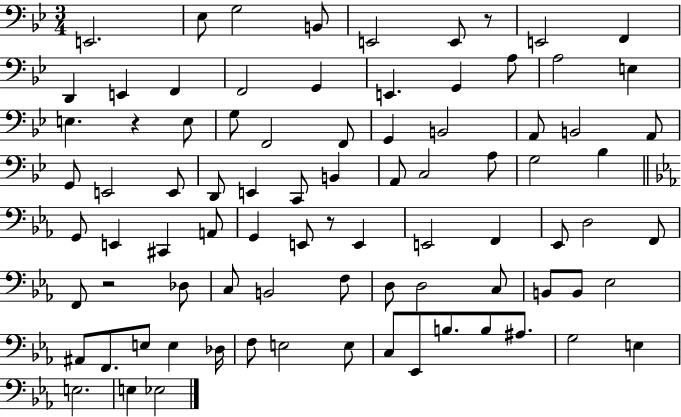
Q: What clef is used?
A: bass